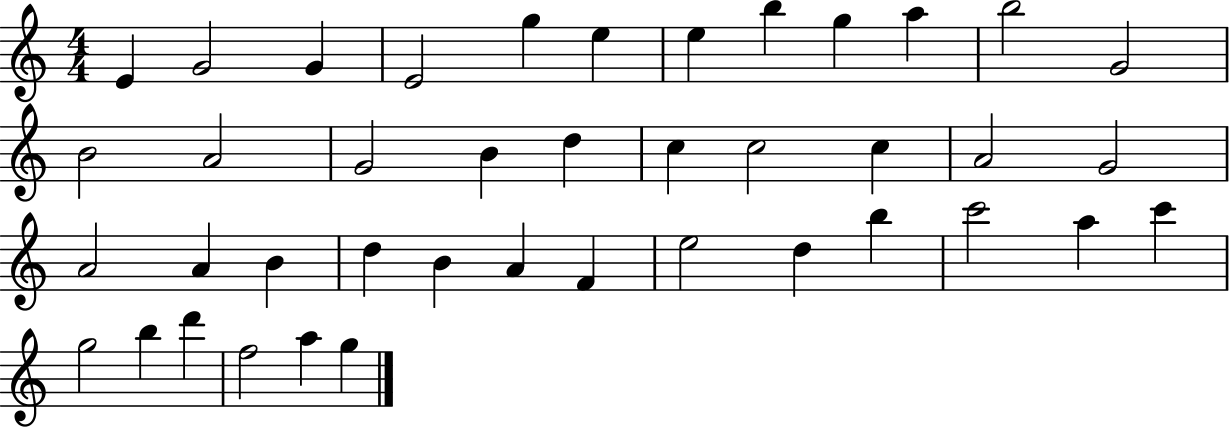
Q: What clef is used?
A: treble